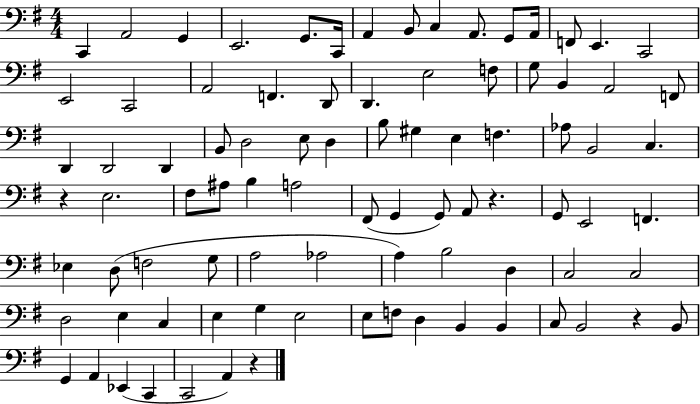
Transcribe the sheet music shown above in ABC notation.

X:1
T:
M:4/4
L:1/8
K:G clef=bass
C,,2 A,,4 G,,2 | E,,6 G,,3/2 C,,/2 | A,,2 B,, C,2 A,,3/2 G,, A,,/2 | =F,, E,,3 C,,4 |
E,,4 C,,4 | A,,4 =F,,3 D,, | D,,3 E,4 =F, | G, B,,2 A,,4 =F,, |
D,,2 D,,4 D,,2 | B,, D,4 E, D,2 | B, ^G,2 E,2 =F,3 | _A, B,,4 C,3 |
z2 E,6 | F, ^A, B,2 =A,4 | (F,, G,,2 G,,) A,, z3 | G,, E,,4 =F,,3 |
_E,2 (D, =F,4 G, | A,4 _A,4 | A,2) B,4 D,2 | C,4 C,4 |
D,4 E,2 C,2 | E,2 G,2 E,4 | E, =F, D,2 B,,2 B,,2 | C, B,,4 z2 B,, |
G,,2 A,,2 (_E,,2 C,,2 | C,,4 A,,2) z2 |]